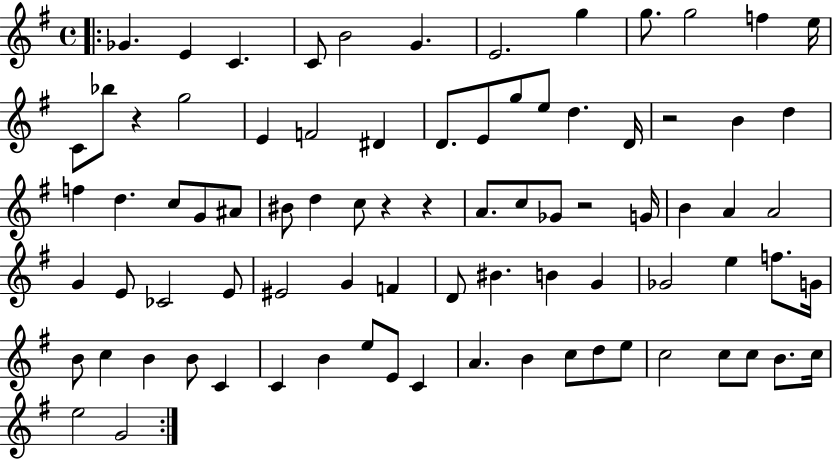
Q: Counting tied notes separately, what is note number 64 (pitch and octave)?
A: E5